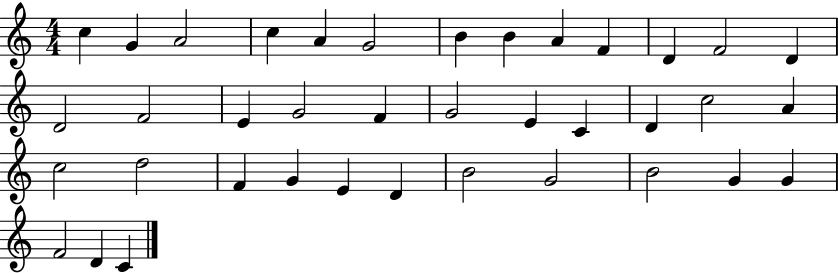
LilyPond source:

{
  \clef treble
  \numericTimeSignature
  \time 4/4
  \key c \major
  c''4 g'4 a'2 | c''4 a'4 g'2 | b'4 b'4 a'4 f'4 | d'4 f'2 d'4 | \break d'2 f'2 | e'4 g'2 f'4 | g'2 e'4 c'4 | d'4 c''2 a'4 | \break c''2 d''2 | f'4 g'4 e'4 d'4 | b'2 g'2 | b'2 g'4 g'4 | \break f'2 d'4 c'4 | \bar "|."
}